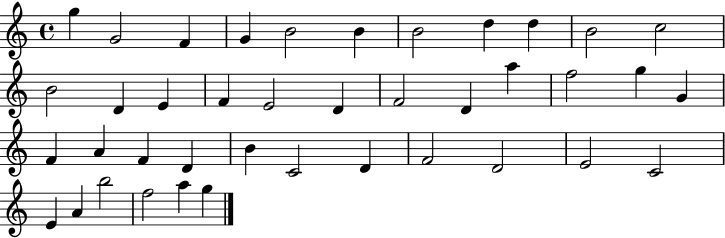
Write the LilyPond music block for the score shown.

{
  \clef treble
  \time 4/4
  \defaultTimeSignature
  \key c \major
  g''4 g'2 f'4 | g'4 b'2 b'4 | b'2 d''4 d''4 | b'2 c''2 | \break b'2 d'4 e'4 | f'4 e'2 d'4 | f'2 d'4 a''4 | f''2 g''4 g'4 | \break f'4 a'4 f'4 d'4 | b'4 c'2 d'4 | f'2 d'2 | e'2 c'2 | \break e'4 a'4 b''2 | f''2 a''4 g''4 | \bar "|."
}